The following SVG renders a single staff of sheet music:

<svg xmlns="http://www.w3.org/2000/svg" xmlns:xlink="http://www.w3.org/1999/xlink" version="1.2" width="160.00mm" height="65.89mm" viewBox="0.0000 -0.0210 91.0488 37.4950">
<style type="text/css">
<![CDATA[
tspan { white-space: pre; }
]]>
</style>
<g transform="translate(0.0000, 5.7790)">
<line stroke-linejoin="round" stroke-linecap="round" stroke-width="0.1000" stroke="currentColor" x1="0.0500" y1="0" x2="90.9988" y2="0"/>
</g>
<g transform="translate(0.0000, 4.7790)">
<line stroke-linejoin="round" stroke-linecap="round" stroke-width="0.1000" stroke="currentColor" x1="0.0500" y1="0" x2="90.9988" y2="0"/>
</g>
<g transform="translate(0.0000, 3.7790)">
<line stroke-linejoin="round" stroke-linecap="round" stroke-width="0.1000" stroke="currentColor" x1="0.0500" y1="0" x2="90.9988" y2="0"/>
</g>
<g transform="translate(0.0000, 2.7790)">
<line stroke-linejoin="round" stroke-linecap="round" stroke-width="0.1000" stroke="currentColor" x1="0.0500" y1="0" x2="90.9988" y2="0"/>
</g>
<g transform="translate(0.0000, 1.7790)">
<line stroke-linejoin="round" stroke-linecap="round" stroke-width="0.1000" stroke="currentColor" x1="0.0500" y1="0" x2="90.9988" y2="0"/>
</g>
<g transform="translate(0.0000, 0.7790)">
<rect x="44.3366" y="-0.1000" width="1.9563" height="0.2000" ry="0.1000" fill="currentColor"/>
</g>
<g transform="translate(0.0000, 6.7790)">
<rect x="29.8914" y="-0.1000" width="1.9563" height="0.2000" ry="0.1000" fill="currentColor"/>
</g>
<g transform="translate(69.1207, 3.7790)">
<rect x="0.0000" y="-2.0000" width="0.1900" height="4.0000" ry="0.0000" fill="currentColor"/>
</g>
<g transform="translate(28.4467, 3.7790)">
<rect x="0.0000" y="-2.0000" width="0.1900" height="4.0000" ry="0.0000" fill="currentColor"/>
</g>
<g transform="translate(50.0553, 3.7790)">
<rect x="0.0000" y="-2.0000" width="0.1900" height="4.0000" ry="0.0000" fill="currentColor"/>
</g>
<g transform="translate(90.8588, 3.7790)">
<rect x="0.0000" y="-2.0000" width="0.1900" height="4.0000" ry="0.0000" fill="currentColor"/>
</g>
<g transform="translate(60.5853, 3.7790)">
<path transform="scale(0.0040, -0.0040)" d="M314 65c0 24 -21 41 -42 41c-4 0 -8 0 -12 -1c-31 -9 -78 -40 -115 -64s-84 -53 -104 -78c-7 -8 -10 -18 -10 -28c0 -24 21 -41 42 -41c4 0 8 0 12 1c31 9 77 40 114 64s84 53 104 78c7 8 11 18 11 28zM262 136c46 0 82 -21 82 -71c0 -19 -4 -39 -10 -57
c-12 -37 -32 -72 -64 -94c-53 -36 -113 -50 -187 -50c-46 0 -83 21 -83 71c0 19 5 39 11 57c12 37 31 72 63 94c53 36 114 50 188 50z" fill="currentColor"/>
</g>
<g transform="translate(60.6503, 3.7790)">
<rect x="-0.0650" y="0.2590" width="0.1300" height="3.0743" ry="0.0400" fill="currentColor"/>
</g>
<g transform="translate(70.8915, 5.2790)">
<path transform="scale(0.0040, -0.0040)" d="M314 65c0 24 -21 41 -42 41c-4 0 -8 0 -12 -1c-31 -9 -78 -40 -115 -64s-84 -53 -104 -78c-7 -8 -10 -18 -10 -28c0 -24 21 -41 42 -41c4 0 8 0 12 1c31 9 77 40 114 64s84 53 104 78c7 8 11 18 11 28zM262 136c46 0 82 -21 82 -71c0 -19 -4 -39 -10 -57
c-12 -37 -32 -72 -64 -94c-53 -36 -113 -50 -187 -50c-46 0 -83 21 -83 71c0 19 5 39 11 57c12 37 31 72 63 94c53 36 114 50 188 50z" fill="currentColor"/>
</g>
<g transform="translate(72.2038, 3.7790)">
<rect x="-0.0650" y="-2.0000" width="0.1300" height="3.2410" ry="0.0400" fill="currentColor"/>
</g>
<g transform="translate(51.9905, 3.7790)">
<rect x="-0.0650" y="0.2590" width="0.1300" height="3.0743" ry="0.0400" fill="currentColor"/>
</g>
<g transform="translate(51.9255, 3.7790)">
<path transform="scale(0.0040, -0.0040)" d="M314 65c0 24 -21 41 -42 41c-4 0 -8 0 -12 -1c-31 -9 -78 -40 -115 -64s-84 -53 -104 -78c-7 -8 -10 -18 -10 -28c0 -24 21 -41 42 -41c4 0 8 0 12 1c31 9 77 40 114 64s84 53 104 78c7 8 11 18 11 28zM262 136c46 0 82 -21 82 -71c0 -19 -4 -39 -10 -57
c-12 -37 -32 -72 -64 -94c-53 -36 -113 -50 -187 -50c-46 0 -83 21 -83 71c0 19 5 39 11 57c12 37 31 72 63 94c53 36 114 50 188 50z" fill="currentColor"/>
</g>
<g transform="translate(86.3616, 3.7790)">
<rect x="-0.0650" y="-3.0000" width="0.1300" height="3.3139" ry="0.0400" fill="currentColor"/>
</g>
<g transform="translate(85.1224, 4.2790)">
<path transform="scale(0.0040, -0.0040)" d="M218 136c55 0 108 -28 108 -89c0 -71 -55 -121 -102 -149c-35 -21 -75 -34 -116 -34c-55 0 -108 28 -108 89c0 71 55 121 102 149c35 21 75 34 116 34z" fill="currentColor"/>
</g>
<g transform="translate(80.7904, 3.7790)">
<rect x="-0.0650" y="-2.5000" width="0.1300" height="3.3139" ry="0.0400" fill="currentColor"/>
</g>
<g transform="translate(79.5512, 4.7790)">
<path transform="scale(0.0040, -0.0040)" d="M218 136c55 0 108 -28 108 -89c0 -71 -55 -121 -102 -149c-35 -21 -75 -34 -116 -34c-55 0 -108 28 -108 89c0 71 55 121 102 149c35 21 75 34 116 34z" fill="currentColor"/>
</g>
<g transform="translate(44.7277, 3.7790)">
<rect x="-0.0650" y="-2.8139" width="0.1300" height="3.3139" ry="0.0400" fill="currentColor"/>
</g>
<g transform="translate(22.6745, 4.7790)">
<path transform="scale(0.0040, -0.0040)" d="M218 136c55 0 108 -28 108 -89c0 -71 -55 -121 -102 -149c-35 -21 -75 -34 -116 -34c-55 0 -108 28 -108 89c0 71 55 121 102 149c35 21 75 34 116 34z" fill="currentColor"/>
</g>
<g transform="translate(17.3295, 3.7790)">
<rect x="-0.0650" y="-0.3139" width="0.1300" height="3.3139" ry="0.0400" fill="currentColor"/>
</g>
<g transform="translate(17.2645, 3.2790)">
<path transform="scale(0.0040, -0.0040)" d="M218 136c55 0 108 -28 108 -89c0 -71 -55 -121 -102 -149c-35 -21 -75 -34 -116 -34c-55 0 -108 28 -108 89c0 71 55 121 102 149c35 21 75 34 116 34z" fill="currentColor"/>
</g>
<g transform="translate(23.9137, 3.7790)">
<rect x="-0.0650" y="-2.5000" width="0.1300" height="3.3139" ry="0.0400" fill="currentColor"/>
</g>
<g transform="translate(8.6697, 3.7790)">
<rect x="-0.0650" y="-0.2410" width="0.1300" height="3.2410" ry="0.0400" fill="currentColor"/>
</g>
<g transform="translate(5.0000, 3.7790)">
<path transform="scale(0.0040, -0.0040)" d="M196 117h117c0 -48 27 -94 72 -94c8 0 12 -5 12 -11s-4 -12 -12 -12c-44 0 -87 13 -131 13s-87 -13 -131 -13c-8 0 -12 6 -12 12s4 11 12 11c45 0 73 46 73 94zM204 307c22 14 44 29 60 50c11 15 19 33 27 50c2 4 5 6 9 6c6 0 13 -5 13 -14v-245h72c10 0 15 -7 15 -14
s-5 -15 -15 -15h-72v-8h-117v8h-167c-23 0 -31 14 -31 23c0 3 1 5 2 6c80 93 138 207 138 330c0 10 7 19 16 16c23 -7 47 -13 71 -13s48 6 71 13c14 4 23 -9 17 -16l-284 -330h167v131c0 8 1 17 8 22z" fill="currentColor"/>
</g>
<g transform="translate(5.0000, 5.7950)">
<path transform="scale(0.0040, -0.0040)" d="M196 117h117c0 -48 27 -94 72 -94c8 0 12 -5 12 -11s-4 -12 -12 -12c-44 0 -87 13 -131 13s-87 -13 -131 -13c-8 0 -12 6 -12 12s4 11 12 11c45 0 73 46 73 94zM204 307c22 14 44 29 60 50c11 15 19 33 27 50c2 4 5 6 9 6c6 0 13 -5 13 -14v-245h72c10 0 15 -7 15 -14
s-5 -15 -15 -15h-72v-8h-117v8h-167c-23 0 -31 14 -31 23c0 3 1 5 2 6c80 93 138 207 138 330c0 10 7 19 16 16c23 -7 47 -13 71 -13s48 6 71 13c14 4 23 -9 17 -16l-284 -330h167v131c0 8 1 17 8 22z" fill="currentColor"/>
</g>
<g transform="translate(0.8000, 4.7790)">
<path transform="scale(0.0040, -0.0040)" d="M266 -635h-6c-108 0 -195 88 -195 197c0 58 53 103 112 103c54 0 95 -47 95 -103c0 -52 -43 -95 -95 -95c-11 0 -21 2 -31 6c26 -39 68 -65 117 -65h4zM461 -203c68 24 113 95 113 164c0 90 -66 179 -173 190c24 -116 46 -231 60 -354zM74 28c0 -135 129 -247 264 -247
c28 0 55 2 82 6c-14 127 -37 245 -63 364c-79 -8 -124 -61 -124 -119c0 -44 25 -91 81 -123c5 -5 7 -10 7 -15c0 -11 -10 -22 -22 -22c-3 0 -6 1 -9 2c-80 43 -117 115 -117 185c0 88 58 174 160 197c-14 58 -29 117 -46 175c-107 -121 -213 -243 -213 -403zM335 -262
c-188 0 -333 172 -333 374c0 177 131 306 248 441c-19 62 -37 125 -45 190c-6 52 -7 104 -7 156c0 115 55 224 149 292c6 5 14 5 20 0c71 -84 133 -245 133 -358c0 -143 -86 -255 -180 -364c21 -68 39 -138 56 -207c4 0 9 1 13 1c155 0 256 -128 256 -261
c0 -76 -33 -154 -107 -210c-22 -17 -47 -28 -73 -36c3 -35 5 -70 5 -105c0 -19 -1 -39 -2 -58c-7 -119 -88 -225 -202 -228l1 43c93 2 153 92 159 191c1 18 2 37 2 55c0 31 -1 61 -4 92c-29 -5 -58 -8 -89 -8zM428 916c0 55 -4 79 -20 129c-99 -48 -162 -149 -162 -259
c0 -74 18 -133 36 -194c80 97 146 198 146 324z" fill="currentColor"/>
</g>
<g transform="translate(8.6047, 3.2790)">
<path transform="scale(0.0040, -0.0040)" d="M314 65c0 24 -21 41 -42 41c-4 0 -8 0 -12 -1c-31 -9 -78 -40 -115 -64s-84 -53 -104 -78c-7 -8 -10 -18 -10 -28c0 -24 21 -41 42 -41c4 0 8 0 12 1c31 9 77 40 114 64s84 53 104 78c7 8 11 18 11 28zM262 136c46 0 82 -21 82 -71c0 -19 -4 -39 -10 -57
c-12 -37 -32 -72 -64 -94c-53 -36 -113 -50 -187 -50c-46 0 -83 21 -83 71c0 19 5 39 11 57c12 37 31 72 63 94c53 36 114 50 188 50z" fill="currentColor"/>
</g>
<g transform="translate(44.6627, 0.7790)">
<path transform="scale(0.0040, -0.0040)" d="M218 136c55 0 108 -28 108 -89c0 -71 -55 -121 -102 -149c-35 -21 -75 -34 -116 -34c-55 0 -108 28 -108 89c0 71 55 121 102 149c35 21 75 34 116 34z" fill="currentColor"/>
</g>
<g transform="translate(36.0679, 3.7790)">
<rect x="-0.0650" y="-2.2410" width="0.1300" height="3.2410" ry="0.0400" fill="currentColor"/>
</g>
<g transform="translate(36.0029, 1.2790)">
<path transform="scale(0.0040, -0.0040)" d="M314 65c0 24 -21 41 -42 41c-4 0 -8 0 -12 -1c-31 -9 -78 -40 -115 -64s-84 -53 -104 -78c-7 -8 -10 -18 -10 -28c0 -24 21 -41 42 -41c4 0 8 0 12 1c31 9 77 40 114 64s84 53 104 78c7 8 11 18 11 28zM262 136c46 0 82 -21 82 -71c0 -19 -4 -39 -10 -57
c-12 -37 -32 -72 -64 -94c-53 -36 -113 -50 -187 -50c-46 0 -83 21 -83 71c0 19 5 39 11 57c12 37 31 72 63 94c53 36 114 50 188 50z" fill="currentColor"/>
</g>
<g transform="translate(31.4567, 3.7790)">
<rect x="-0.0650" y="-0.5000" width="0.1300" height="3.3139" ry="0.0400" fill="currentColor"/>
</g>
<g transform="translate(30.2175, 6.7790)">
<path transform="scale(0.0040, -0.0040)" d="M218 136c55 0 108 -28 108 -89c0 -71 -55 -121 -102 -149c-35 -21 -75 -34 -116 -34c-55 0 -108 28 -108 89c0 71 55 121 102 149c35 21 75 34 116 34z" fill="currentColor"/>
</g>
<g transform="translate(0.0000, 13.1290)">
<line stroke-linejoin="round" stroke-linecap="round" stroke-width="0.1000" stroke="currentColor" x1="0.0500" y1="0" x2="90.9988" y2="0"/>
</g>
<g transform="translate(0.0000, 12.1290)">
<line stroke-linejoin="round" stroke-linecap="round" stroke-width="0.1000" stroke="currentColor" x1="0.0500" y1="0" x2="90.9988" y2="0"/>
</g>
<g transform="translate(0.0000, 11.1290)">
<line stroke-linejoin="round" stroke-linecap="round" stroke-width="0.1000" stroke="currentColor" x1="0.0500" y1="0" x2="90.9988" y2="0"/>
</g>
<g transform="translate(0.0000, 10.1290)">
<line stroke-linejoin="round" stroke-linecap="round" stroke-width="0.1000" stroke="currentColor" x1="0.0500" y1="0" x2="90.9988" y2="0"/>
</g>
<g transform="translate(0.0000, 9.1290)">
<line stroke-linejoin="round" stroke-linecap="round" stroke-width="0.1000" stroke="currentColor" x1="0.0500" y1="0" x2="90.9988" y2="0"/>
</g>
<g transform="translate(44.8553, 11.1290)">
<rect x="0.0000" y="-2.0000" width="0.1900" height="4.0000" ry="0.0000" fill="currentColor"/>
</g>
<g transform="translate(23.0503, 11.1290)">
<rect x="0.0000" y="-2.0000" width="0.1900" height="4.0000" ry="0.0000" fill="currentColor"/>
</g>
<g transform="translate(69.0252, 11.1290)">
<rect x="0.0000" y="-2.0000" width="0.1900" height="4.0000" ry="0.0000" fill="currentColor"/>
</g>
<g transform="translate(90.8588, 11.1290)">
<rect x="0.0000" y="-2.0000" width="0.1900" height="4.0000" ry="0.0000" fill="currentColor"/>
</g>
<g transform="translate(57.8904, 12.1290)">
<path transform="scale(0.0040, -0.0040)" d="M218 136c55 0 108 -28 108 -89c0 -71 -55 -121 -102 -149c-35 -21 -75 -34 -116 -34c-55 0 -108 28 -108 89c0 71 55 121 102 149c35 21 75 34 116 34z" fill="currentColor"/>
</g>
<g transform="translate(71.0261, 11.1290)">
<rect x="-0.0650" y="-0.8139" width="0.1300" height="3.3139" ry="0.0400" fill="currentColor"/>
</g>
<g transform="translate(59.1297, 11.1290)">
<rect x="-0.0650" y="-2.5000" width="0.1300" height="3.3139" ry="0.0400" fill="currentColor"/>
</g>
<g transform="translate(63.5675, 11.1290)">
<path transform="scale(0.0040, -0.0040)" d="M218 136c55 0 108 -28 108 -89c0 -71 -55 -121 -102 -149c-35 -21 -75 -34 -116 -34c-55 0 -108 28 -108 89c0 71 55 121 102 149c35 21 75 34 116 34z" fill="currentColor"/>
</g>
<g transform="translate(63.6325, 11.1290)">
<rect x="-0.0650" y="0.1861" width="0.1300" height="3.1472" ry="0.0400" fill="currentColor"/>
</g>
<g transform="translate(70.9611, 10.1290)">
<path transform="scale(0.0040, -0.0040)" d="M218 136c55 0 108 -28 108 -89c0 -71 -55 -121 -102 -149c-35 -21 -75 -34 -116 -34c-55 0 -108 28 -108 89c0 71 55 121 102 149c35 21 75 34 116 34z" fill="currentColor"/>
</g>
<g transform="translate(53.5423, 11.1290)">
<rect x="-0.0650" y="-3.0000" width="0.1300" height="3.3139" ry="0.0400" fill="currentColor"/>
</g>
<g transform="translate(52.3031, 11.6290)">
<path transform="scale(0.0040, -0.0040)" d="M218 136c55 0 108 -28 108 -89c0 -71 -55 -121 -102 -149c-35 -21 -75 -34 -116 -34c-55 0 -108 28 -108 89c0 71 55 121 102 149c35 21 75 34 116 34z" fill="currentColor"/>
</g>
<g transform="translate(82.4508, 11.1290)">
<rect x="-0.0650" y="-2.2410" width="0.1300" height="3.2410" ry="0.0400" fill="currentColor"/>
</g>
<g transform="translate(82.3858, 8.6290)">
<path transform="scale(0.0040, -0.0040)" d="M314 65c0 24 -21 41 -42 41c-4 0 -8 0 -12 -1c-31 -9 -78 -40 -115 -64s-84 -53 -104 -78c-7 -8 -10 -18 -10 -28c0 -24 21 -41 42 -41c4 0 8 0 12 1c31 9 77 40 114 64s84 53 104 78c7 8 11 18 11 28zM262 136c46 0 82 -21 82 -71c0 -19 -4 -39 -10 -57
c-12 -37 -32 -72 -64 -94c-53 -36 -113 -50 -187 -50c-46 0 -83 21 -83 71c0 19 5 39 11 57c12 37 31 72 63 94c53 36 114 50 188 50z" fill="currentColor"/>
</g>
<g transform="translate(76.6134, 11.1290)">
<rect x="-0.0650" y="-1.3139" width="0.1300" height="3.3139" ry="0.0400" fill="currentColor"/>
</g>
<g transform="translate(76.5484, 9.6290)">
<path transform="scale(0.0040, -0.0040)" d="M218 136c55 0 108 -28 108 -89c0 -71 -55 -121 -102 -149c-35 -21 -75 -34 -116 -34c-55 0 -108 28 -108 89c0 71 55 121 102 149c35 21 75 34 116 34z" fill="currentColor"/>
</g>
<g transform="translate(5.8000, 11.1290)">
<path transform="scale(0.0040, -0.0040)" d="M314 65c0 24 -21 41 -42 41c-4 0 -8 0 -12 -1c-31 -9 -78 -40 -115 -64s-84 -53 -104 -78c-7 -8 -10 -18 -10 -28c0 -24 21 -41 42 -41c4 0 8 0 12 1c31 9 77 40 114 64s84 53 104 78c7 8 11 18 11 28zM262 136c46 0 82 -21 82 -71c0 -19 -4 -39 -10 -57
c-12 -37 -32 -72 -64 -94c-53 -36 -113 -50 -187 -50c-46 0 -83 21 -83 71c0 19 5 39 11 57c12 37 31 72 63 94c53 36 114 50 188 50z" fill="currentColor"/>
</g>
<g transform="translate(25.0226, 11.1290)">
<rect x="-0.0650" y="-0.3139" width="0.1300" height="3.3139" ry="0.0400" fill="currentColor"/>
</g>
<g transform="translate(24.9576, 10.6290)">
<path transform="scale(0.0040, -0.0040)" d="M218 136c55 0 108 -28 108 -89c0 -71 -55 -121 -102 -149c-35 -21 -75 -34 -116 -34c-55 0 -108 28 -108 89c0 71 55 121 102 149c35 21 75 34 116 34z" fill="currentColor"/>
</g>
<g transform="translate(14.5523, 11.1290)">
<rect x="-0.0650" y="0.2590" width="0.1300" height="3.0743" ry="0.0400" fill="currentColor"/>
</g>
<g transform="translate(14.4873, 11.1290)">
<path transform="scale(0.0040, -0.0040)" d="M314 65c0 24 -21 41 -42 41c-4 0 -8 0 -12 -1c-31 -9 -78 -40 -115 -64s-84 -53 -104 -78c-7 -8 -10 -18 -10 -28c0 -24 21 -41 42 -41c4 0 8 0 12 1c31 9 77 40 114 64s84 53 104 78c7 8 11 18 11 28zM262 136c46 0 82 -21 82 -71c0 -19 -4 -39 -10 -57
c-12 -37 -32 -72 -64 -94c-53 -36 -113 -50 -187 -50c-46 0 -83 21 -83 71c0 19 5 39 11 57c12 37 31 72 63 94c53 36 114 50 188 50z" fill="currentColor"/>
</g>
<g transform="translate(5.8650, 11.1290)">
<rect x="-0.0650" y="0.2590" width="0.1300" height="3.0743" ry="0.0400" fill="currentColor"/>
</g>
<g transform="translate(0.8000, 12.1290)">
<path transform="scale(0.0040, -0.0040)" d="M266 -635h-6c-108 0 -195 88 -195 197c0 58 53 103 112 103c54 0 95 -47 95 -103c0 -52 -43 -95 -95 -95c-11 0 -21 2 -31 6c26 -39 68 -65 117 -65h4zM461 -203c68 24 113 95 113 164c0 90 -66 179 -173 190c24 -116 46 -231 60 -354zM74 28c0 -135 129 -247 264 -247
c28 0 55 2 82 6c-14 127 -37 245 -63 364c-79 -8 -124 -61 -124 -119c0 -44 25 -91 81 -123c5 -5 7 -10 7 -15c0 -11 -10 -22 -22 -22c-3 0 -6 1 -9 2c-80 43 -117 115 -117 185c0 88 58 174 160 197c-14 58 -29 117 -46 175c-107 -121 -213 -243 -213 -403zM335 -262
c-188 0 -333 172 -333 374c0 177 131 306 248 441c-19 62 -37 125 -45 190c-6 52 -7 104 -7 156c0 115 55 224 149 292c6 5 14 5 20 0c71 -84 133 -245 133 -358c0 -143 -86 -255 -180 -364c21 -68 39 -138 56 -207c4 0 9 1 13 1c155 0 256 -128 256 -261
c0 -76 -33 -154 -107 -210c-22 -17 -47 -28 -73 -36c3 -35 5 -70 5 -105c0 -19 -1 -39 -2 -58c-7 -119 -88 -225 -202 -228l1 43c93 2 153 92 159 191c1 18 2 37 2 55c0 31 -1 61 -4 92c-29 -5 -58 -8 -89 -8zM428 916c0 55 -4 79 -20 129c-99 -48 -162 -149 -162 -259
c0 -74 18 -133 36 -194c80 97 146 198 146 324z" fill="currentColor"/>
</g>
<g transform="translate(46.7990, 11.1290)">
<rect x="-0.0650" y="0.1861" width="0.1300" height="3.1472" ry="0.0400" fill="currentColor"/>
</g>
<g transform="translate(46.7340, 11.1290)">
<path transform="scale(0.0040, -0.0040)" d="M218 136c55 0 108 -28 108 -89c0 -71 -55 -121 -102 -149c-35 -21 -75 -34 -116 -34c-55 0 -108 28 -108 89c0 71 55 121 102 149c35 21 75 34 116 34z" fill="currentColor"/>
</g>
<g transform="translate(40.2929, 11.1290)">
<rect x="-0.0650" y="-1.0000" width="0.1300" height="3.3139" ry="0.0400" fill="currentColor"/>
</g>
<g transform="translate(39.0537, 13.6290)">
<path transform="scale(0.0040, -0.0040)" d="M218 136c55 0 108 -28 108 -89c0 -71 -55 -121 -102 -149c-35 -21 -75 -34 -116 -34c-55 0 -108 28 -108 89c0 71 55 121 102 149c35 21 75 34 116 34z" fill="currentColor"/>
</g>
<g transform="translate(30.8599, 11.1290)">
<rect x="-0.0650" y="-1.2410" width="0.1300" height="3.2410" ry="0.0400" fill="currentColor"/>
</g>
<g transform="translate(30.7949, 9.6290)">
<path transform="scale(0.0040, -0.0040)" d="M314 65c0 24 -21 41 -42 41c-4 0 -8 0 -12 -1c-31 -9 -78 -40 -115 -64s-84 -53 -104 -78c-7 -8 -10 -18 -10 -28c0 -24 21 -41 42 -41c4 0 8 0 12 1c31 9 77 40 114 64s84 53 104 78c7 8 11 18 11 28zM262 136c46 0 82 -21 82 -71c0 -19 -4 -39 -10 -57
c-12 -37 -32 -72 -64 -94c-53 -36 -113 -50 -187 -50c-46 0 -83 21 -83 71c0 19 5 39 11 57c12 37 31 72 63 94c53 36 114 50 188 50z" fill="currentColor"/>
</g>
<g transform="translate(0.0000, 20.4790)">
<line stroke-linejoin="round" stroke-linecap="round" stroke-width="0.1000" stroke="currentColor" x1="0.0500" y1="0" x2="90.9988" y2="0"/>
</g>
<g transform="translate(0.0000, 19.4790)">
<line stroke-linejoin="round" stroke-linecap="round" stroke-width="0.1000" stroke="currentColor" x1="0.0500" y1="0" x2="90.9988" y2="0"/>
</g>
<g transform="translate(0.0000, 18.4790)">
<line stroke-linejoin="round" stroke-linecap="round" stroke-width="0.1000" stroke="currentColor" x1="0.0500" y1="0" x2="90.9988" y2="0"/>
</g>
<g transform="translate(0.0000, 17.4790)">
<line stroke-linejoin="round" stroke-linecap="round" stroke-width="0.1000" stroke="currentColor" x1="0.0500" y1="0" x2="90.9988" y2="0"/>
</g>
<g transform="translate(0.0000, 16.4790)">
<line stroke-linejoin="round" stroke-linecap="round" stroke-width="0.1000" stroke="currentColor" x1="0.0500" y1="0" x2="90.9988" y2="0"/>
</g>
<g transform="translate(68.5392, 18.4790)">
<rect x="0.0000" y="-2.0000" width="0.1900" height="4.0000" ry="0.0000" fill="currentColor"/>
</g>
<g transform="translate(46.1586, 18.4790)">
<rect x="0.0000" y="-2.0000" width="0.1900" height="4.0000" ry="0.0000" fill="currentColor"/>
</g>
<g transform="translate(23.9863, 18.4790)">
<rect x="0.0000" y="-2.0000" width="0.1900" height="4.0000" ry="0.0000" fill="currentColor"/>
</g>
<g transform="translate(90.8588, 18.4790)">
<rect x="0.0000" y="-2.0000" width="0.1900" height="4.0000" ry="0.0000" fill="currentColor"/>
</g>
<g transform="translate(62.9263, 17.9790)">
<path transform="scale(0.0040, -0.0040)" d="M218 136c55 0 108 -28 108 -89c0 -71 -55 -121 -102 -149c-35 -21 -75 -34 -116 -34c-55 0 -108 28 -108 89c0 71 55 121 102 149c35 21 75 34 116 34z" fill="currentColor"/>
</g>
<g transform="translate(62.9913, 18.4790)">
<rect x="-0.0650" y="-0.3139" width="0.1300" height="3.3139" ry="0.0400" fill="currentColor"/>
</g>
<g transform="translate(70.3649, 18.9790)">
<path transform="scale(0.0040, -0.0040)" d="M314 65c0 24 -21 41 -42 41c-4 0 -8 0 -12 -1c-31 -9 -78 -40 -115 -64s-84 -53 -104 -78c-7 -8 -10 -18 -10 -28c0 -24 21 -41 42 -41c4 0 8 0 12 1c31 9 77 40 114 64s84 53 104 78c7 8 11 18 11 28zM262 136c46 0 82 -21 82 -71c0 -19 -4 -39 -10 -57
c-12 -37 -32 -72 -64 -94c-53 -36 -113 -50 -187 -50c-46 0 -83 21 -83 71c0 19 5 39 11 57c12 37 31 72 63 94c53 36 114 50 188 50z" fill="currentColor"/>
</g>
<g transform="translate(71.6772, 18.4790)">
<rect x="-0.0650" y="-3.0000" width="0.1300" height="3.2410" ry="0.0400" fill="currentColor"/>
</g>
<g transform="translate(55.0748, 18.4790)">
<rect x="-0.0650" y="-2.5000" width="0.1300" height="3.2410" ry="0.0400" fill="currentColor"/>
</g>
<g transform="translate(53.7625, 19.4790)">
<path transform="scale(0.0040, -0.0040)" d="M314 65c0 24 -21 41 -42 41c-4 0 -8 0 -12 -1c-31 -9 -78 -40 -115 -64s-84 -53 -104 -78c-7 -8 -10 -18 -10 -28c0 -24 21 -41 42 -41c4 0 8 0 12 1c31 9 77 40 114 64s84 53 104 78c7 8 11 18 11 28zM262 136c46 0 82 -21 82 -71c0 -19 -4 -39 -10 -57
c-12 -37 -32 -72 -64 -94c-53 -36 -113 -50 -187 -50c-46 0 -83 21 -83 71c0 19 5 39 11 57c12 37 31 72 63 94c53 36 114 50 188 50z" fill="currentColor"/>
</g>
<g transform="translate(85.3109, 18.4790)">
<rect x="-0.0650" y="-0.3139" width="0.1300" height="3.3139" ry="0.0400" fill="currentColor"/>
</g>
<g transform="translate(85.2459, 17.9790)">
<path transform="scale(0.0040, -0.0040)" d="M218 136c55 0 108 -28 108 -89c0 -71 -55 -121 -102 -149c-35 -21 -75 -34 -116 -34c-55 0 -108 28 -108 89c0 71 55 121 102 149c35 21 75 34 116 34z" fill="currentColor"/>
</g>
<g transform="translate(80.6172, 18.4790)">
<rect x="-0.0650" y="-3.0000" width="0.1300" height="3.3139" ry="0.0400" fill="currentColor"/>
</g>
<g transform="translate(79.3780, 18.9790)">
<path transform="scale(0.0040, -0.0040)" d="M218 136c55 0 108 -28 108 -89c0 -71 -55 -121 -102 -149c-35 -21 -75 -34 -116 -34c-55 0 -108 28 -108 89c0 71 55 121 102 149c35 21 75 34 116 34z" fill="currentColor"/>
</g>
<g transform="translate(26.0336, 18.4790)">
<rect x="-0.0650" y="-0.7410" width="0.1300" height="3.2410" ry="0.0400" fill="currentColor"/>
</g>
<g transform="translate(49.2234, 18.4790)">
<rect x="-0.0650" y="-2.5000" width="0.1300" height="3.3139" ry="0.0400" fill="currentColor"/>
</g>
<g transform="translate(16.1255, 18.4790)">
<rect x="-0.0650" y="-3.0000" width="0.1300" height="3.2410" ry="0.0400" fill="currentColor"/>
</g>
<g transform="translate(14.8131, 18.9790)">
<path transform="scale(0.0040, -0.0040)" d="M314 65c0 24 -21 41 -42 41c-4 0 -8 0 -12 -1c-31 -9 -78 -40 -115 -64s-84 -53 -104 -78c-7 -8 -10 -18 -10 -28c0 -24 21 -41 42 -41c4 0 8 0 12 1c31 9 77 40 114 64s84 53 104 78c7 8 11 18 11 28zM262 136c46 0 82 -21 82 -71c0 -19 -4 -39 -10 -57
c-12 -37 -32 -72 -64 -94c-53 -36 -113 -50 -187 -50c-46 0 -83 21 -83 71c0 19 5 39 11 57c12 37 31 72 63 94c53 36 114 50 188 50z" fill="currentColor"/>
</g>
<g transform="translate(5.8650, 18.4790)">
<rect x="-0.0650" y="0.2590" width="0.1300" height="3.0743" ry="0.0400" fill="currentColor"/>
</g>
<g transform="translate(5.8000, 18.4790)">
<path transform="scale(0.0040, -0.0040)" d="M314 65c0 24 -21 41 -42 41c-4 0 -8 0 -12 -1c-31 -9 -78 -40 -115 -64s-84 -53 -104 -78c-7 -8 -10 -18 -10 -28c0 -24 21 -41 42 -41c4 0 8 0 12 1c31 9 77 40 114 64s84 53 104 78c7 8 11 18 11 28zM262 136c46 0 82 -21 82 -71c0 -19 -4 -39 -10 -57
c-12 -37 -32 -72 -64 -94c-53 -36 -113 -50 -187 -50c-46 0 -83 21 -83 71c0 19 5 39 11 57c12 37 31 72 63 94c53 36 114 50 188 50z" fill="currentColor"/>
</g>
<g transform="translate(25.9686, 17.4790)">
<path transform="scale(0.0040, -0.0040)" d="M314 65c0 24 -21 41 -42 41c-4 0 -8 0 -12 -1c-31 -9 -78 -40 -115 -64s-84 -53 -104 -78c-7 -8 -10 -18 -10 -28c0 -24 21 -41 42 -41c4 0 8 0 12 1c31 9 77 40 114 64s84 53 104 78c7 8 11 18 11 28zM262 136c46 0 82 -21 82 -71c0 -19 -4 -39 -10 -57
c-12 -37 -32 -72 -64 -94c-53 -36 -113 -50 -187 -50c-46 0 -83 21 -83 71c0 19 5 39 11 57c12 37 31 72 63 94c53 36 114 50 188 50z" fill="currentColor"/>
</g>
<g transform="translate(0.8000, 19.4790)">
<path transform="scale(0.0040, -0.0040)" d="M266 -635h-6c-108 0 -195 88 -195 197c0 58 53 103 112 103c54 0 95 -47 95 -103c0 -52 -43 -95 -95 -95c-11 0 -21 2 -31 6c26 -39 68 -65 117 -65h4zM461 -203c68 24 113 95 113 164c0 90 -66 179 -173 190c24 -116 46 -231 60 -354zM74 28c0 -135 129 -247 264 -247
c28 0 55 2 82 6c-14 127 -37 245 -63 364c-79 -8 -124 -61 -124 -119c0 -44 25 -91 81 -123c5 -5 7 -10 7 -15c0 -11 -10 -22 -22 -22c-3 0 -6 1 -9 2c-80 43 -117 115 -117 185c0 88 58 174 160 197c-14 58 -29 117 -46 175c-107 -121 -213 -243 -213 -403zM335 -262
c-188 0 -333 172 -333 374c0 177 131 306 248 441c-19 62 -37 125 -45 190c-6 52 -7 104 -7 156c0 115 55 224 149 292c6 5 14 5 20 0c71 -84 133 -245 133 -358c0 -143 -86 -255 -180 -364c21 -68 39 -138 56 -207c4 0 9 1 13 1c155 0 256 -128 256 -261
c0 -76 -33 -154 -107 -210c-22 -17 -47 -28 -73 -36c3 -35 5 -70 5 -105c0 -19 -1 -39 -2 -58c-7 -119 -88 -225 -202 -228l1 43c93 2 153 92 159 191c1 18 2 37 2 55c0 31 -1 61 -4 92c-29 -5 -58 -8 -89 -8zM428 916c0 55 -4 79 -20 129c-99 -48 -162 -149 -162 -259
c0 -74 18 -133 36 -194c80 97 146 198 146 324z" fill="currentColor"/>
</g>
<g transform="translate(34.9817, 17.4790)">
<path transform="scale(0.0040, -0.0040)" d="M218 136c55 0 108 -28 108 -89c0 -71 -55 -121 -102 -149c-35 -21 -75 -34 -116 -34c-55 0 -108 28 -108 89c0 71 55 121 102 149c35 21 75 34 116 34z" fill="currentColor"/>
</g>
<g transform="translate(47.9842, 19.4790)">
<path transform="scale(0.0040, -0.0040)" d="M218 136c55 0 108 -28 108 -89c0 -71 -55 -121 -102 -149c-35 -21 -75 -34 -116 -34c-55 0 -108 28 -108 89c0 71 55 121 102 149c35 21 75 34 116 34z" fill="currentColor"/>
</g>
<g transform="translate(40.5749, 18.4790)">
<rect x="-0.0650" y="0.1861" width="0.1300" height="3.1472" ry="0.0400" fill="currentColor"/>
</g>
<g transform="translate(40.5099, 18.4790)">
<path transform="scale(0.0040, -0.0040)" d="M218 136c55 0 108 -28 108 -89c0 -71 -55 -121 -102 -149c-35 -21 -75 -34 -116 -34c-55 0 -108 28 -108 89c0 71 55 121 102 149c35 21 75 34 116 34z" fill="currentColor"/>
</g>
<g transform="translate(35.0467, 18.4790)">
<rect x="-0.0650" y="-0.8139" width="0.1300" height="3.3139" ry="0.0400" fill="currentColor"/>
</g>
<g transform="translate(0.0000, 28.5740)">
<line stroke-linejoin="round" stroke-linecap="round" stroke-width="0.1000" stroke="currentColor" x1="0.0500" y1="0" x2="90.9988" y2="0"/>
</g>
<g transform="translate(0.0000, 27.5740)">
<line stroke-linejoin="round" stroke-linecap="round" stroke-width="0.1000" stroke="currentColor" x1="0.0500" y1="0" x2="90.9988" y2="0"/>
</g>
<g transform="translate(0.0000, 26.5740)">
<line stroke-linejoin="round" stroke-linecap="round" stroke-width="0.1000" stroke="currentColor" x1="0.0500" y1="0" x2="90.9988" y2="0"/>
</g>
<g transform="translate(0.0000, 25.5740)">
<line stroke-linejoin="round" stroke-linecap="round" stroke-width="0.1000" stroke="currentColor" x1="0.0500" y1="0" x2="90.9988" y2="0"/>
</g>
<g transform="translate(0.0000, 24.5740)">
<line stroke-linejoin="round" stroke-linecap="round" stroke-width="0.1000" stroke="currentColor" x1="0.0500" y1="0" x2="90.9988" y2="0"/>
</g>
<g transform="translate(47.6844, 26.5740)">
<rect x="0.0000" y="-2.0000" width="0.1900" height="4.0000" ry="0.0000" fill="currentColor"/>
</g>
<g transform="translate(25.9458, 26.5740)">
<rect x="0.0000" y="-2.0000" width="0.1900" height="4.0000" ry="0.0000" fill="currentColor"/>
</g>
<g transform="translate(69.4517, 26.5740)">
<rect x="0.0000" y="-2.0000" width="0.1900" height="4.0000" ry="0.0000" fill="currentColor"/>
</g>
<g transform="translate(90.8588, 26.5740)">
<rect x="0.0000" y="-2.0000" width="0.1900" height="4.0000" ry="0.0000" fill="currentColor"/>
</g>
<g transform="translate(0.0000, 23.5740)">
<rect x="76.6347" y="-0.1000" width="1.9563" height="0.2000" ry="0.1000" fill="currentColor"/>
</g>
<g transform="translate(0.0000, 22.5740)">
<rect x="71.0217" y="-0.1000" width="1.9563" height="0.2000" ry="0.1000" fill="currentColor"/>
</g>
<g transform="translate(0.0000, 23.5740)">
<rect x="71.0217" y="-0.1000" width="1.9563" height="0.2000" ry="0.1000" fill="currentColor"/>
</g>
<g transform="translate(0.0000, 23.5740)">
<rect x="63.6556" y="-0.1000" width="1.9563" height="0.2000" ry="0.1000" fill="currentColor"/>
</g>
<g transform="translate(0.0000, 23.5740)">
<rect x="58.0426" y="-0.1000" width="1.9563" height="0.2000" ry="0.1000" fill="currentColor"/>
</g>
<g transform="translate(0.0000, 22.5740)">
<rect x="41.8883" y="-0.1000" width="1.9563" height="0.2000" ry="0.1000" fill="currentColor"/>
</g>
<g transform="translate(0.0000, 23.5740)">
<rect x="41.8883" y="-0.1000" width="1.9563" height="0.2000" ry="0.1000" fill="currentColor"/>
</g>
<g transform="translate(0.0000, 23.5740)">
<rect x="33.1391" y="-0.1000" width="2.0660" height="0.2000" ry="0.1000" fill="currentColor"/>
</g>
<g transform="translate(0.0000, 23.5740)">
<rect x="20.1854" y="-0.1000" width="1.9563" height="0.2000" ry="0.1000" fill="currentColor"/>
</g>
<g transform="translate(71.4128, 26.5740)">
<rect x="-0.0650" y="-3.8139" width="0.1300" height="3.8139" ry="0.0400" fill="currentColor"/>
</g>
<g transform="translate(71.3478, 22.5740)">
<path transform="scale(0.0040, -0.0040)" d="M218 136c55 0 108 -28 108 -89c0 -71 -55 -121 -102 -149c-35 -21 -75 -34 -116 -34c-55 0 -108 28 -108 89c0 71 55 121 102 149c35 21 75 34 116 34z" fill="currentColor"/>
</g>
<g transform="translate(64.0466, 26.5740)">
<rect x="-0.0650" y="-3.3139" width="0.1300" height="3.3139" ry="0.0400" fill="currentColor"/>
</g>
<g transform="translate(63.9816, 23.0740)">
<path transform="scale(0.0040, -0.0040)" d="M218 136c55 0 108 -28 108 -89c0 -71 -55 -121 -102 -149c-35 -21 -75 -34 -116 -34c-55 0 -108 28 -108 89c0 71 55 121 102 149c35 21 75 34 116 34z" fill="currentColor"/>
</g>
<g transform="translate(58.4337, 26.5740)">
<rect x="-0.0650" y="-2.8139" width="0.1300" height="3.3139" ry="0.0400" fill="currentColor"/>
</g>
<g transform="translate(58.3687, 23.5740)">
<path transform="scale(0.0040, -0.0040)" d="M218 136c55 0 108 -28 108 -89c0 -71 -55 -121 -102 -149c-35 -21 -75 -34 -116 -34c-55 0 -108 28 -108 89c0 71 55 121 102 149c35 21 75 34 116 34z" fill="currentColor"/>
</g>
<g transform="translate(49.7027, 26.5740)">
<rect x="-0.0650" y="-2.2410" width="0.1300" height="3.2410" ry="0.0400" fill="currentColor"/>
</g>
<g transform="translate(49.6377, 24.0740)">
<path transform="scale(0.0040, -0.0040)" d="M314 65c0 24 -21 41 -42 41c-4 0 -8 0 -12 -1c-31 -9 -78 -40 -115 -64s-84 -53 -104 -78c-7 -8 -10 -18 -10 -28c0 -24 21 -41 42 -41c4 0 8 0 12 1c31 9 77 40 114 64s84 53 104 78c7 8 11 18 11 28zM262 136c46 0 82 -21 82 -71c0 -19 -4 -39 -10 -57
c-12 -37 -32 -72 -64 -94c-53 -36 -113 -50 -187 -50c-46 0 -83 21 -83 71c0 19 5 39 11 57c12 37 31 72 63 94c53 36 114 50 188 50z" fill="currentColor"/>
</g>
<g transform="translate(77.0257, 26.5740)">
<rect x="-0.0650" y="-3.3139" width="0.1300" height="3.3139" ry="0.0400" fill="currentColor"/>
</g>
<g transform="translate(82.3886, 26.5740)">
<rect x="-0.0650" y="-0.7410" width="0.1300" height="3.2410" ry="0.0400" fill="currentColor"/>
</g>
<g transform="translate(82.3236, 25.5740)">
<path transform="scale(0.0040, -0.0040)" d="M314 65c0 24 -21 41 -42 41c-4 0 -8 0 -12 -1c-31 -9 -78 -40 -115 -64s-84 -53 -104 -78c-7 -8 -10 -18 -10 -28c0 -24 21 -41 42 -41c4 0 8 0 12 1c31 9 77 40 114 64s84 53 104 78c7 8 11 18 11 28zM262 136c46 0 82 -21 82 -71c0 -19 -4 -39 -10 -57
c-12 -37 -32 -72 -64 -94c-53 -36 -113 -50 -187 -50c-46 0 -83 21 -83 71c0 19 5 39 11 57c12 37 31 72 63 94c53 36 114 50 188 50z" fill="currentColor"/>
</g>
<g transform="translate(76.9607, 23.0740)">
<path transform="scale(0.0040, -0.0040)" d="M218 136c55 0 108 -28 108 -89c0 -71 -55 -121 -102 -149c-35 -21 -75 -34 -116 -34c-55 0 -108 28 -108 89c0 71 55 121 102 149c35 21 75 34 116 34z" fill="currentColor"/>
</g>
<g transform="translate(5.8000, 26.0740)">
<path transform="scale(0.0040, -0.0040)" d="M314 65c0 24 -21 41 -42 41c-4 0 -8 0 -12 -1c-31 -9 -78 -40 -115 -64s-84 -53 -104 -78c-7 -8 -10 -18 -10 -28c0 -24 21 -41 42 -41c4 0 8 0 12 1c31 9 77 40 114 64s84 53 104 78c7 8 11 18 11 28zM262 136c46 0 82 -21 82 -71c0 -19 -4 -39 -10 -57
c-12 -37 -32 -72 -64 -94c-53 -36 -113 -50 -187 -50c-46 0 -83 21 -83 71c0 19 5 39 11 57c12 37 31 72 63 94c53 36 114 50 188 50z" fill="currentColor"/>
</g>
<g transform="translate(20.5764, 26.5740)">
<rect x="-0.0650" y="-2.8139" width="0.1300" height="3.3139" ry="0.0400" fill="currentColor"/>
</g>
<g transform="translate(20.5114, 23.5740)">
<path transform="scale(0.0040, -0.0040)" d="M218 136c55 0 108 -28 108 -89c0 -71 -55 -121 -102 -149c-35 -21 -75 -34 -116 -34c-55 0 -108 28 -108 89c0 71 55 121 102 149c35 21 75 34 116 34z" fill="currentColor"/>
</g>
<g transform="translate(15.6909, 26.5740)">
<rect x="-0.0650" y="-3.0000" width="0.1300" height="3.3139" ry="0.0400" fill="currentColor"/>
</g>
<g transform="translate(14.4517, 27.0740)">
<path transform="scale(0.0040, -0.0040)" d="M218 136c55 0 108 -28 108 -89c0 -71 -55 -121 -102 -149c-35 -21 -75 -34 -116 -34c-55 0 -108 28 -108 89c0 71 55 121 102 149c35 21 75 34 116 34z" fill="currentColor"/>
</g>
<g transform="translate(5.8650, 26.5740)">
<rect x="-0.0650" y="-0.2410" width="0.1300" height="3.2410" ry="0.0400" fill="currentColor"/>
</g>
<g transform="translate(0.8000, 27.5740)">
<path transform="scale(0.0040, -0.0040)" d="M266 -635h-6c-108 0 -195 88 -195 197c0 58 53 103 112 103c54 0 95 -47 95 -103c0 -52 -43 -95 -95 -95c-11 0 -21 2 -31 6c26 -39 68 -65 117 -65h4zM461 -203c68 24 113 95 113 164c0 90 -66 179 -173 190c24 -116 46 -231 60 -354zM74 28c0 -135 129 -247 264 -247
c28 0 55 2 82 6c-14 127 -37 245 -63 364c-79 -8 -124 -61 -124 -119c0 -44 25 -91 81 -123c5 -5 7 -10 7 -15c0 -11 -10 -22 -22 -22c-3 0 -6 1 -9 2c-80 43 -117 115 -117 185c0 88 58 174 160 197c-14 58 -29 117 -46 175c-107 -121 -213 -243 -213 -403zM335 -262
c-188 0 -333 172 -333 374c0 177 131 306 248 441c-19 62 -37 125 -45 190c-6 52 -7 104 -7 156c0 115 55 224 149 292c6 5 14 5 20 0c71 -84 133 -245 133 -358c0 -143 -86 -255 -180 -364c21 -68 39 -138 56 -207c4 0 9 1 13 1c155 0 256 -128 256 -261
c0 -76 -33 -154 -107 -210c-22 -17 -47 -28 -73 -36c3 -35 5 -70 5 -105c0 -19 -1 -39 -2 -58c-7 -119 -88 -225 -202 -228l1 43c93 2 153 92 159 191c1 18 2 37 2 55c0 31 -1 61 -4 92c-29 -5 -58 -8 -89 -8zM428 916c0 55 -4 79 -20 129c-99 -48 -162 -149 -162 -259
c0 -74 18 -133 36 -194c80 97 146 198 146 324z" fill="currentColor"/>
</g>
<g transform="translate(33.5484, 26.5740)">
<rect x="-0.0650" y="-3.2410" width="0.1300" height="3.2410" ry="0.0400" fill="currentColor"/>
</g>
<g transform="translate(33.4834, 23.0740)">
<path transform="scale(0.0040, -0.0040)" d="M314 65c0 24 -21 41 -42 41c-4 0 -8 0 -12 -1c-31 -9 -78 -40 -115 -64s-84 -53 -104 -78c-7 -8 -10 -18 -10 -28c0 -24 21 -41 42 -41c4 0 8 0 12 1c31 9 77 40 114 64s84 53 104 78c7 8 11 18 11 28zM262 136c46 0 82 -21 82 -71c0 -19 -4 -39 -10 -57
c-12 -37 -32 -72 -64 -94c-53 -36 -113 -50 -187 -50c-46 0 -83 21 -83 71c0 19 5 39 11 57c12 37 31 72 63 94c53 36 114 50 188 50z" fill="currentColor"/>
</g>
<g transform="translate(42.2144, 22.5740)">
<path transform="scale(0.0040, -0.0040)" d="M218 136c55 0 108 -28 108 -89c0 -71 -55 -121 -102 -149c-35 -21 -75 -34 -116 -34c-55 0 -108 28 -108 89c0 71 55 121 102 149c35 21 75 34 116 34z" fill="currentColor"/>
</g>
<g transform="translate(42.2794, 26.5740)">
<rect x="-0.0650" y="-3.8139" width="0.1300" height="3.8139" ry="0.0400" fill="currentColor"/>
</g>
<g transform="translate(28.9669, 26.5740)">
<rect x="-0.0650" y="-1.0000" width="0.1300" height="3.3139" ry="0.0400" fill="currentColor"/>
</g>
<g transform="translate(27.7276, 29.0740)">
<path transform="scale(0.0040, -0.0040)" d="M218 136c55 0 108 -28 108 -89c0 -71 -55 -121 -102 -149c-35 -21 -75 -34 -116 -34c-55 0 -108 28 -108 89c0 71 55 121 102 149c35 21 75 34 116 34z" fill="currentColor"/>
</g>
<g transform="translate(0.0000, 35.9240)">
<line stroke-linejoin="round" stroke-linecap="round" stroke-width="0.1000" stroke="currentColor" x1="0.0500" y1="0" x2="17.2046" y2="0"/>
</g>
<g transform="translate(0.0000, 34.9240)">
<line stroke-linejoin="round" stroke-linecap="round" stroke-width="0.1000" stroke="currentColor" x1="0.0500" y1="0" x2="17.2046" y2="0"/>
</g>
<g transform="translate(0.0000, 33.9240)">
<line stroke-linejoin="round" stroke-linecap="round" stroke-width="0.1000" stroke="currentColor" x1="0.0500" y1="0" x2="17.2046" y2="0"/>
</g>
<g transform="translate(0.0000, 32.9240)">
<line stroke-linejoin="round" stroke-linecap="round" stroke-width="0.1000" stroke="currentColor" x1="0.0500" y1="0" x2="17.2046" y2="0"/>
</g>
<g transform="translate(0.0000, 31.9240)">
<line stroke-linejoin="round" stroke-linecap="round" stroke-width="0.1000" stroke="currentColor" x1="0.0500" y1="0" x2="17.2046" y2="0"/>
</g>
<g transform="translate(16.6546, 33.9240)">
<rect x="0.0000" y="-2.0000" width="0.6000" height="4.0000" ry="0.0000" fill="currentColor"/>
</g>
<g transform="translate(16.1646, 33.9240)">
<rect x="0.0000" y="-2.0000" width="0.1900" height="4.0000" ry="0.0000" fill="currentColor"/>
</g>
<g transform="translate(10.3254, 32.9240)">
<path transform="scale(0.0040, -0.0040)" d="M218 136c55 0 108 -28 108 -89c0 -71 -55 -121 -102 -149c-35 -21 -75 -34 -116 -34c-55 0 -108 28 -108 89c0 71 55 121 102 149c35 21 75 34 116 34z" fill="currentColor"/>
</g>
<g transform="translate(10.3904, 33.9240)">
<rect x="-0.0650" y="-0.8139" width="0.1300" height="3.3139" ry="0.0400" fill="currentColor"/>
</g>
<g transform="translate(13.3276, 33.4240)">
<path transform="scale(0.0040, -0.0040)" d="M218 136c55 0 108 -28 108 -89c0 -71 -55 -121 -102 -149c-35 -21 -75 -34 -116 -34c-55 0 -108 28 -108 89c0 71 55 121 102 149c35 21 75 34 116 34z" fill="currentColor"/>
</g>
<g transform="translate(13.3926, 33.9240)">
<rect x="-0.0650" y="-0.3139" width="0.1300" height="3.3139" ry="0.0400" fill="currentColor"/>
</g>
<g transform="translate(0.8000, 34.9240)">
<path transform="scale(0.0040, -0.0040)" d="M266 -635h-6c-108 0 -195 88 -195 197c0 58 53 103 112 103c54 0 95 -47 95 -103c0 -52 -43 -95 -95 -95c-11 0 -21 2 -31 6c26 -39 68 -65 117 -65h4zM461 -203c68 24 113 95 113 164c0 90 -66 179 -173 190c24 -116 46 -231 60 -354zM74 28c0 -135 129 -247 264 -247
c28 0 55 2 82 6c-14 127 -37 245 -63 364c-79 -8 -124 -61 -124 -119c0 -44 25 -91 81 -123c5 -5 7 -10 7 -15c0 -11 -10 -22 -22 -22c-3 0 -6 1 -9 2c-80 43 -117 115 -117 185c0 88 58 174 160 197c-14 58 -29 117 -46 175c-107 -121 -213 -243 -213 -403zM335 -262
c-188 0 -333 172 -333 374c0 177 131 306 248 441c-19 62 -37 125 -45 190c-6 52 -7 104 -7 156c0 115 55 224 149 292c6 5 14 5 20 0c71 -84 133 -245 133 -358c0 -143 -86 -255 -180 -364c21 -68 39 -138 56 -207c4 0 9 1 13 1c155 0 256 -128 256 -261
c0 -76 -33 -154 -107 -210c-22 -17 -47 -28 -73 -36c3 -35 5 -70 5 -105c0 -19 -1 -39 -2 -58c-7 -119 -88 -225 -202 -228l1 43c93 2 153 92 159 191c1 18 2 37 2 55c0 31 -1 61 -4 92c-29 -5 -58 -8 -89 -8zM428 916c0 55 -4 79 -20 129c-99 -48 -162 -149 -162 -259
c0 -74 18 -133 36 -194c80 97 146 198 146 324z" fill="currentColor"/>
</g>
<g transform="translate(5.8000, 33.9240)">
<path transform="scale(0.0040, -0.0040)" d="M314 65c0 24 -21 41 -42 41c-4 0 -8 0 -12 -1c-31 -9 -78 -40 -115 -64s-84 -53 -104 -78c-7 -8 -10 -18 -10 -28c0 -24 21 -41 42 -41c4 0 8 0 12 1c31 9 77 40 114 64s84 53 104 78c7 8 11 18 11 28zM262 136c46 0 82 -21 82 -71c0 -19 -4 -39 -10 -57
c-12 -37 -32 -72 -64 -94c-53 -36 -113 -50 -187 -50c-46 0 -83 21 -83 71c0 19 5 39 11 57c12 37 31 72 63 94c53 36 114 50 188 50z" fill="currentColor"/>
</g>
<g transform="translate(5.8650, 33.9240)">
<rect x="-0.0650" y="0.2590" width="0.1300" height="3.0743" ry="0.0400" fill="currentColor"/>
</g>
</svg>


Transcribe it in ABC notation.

X:1
T:
M:4/4
L:1/8
K:C
c4 c2 G2 | C2 g4 a2 | B4 B4 | F4 G2 A2 |
B4 B4 | c2 e4 D2 | B2 A2 G2 B2 | d2 e2 g4 |
B4 A4 | d4 d2 B2 | G2 G4 c2 | A4 A2 c2 |
c4 A2 a2 | D2 b4 c'2 | g4 a2 b2 | c'2 b2 d4 |
B4 d2 c2 |]